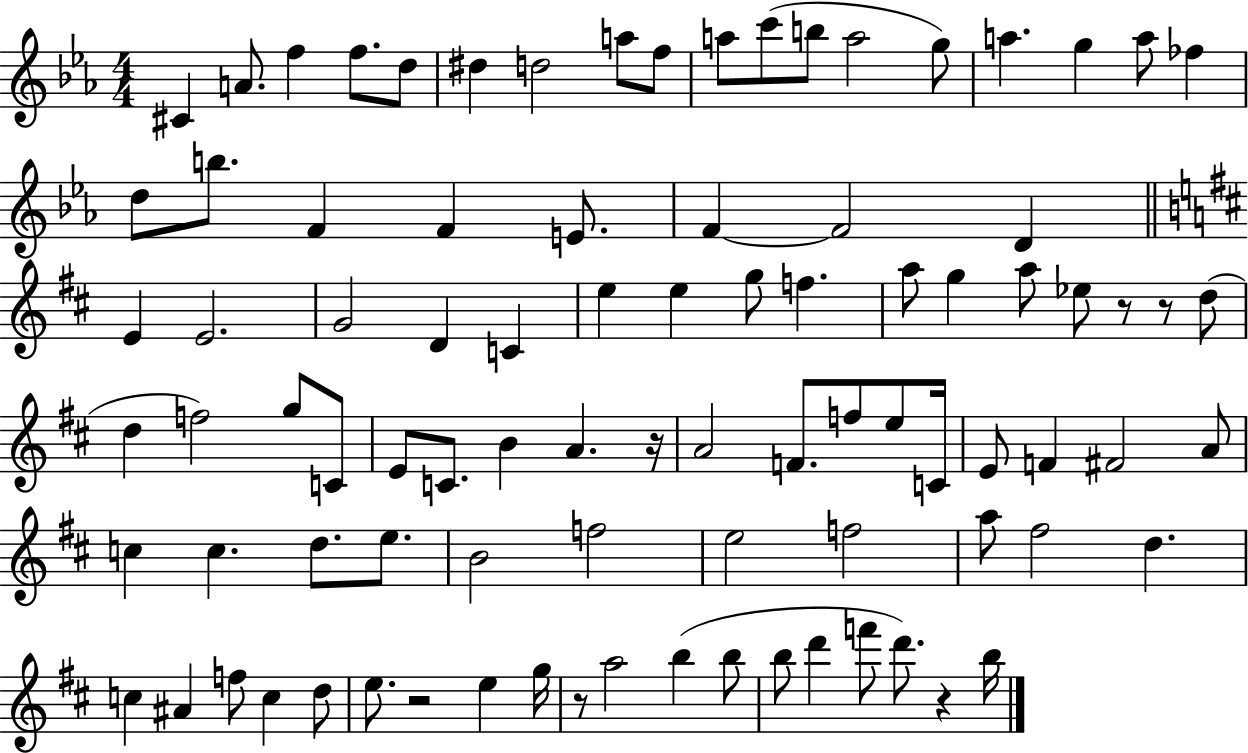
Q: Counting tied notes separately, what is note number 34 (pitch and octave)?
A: G5